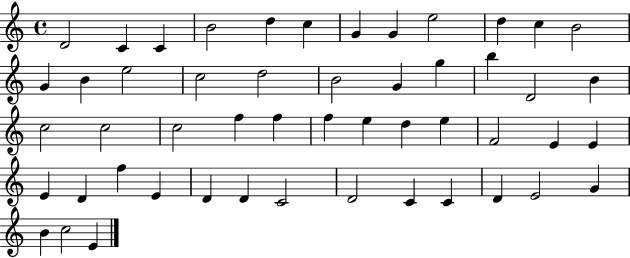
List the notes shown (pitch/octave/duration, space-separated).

D4/h C4/q C4/q B4/h D5/q C5/q G4/q G4/q E5/h D5/q C5/q B4/h G4/q B4/q E5/h C5/h D5/h B4/h G4/q G5/q B5/q D4/h B4/q C5/h C5/h C5/h F5/q F5/q F5/q E5/q D5/q E5/q F4/h E4/q E4/q E4/q D4/q F5/q E4/q D4/q D4/q C4/h D4/h C4/q C4/q D4/q E4/h G4/q B4/q C5/h E4/q